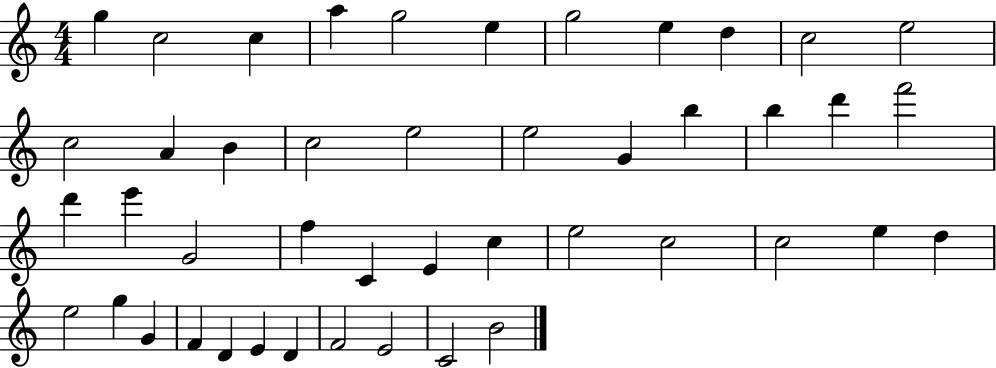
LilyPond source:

{
  \clef treble
  \numericTimeSignature
  \time 4/4
  \key c \major
  g''4 c''2 c''4 | a''4 g''2 e''4 | g''2 e''4 d''4 | c''2 e''2 | \break c''2 a'4 b'4 | c''2 e''2 | e''2 g'4 b''4 | b''4 d'''4 f'''2 | \break d'''4 e'''4 g'2 | f''4 c'4 e'4 c''4 | e''2 c''2 | c''2 e''4 d''4 | \break e''2 g''4 g'4 | f'4 d'4 e'4 d'4 | f'2 e'2 | c'2 b'2 | \break \bar "|."
}